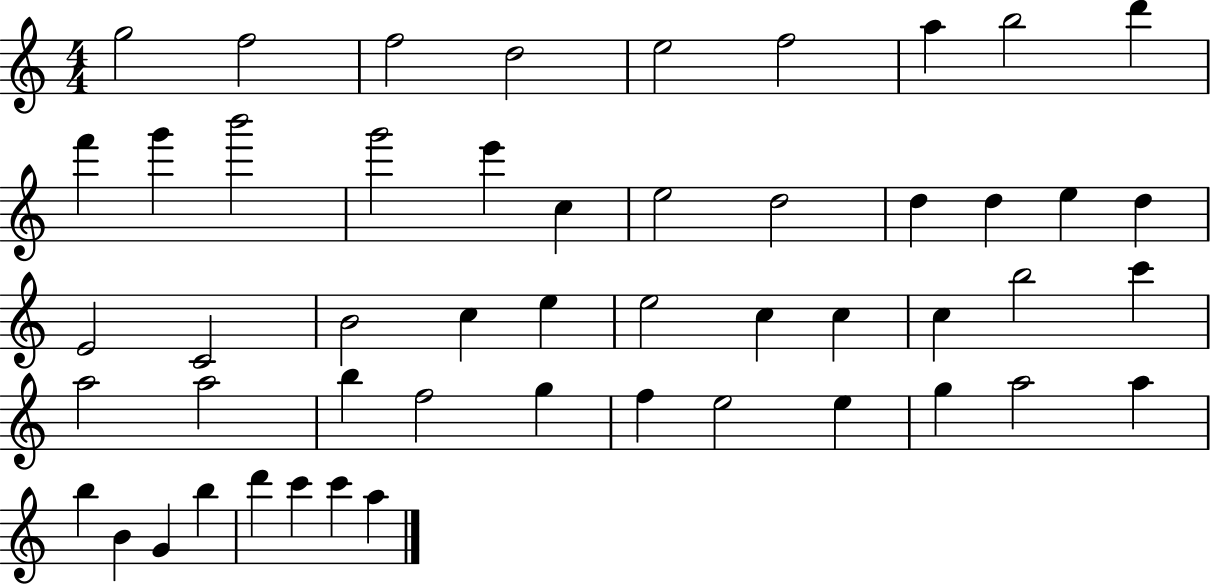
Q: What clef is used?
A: treble